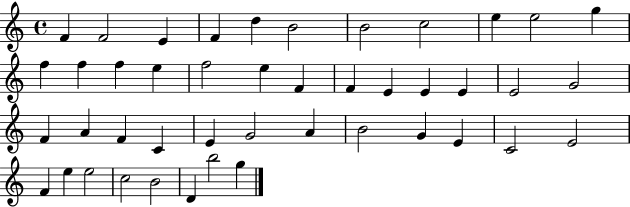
X:1
T:
M:C
L:1/8
K:C
F2 F4 E2 | F2 d2 B4 | B4 c4 | e2 e4 g2 |
f2 f2 f2 e2 | f4 e2 F2 | F2 E2 E2 E2 | E4 G4 |
F2 A2 F2 C2 | E2 G4 A2 | B4 G2 E2 | C4 E4 |
F2 e2 e4 | c4 B4 | D2 b4 g2 |]